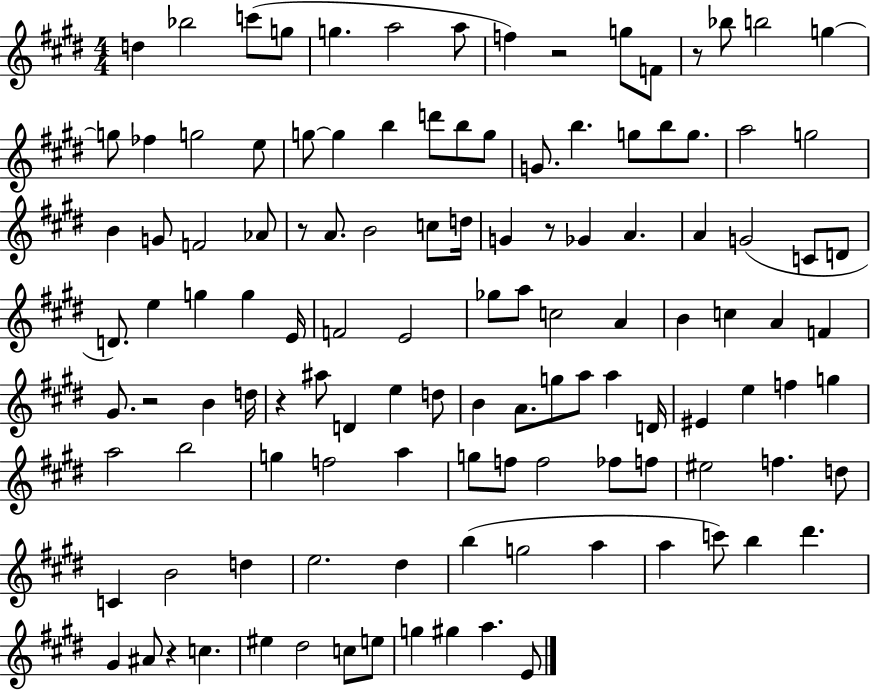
D5/q Bb5/h C6/e G5/e G5/q. A5/h A5/e F5/q R/h G5/e F4/e R/e Bb5/e B5/h G5/q G5/e Fb5/q G5/h E5/e G5/e G5/q B5/q D6/e B5/e G5/e G4/e. B5/q. G5/e B5/e G5/e. A5/h G5/h B4/q G4/e F4/h Ab4/e R/e A4/e. B4/h C5/e D5/s G4/q R/e Gb4/q A4/q. A4/q G4/h C4/e D4/e D4/e. E5/q G5/q G5/q E4/s F4/h E4/h Gb5/e A5/e C5/h A4/q B4/q C5/q A4/q F4/q G#4/e. R/h B4/q D5/s R/q A#5/e D4/q E5/q D5/e B4/q A4/e. G5/e A5/e A5/q D4/s E#4/q E5/q F5/q G5/q A5/h B5/h G5/q F5/h A5/q G5/e F5/e F5/h Fb5/e F5/e E#5/h F5/q. D5/e C4/q B4/h D5/q E5/h. D#5/q B5/q G5/h A5/q A5/q C6/e B5/q D#6/q. G#4/q A#4/e R/q C5/q. E#5/q D#5/h C5/e E5/e G5/q G#5/q A5/q. E4/e